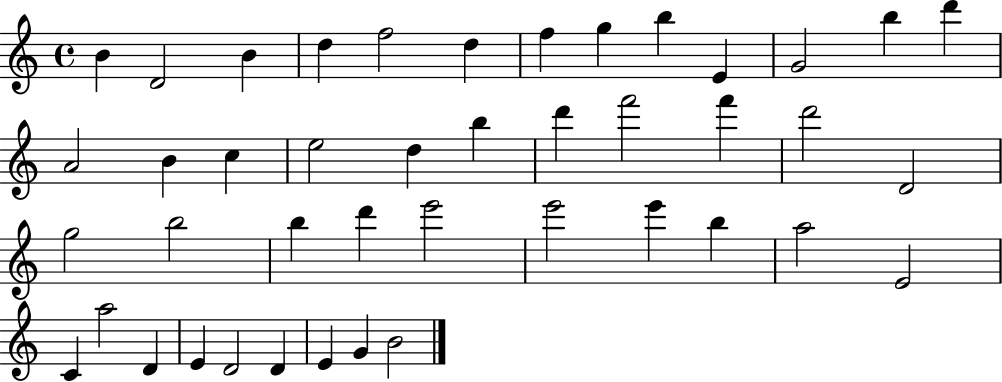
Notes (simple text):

B4/q D4/h B4/q D5/q F5/h D5/q F5/q G5/q B5/q E4/q G4/h B5/q D6/q A4/h B4/q C5/q E5/h D5/q B5/q D6/q F6/h F6/q D6/h D4/h G5/h B5/h B5/q D6/q E6/h E6/h E6/q B5/q A5/h E4/h C4/q A5/h D4/q E4/q D4/h D4/q E4/q G4/q B4/h